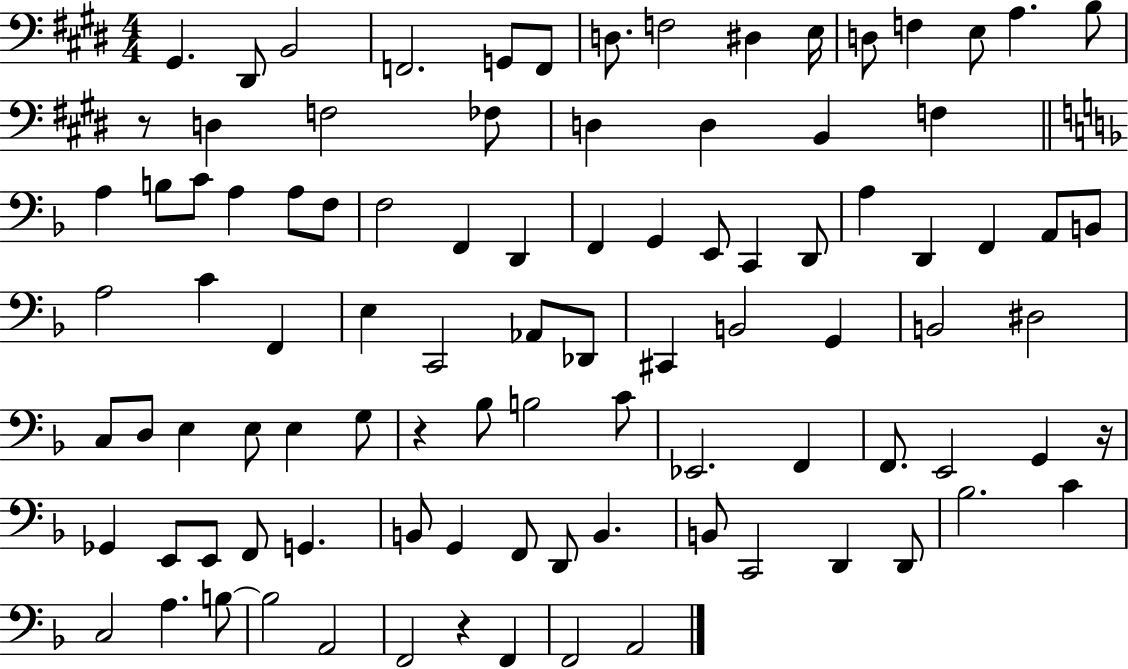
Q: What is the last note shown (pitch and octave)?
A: A2